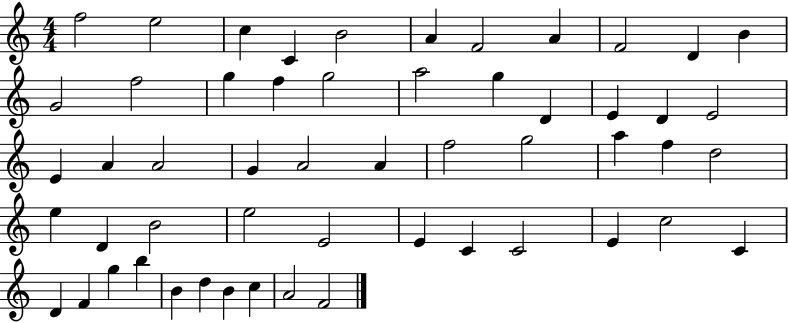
F5/h E5/h C5/q C4/q B4/h A4/q F4/h A4/q F4/h D4/q B4/q G4/h F5/h G5/q F5/q G5/h A5/h G5/q D4/q E4/q D4/q E4/h E4/q A4/q A4/h G4/q A4/h A4/q F5/h G5/h A5/q F5/q D5/h E5/q D4/q B4/h E5/h E4/h E4/q C4/q C4/h E4/q C5/h C4/q D4/q F4/q G5/q B5/q B4/q D5/q B4/q C5/q A4/h F4/h